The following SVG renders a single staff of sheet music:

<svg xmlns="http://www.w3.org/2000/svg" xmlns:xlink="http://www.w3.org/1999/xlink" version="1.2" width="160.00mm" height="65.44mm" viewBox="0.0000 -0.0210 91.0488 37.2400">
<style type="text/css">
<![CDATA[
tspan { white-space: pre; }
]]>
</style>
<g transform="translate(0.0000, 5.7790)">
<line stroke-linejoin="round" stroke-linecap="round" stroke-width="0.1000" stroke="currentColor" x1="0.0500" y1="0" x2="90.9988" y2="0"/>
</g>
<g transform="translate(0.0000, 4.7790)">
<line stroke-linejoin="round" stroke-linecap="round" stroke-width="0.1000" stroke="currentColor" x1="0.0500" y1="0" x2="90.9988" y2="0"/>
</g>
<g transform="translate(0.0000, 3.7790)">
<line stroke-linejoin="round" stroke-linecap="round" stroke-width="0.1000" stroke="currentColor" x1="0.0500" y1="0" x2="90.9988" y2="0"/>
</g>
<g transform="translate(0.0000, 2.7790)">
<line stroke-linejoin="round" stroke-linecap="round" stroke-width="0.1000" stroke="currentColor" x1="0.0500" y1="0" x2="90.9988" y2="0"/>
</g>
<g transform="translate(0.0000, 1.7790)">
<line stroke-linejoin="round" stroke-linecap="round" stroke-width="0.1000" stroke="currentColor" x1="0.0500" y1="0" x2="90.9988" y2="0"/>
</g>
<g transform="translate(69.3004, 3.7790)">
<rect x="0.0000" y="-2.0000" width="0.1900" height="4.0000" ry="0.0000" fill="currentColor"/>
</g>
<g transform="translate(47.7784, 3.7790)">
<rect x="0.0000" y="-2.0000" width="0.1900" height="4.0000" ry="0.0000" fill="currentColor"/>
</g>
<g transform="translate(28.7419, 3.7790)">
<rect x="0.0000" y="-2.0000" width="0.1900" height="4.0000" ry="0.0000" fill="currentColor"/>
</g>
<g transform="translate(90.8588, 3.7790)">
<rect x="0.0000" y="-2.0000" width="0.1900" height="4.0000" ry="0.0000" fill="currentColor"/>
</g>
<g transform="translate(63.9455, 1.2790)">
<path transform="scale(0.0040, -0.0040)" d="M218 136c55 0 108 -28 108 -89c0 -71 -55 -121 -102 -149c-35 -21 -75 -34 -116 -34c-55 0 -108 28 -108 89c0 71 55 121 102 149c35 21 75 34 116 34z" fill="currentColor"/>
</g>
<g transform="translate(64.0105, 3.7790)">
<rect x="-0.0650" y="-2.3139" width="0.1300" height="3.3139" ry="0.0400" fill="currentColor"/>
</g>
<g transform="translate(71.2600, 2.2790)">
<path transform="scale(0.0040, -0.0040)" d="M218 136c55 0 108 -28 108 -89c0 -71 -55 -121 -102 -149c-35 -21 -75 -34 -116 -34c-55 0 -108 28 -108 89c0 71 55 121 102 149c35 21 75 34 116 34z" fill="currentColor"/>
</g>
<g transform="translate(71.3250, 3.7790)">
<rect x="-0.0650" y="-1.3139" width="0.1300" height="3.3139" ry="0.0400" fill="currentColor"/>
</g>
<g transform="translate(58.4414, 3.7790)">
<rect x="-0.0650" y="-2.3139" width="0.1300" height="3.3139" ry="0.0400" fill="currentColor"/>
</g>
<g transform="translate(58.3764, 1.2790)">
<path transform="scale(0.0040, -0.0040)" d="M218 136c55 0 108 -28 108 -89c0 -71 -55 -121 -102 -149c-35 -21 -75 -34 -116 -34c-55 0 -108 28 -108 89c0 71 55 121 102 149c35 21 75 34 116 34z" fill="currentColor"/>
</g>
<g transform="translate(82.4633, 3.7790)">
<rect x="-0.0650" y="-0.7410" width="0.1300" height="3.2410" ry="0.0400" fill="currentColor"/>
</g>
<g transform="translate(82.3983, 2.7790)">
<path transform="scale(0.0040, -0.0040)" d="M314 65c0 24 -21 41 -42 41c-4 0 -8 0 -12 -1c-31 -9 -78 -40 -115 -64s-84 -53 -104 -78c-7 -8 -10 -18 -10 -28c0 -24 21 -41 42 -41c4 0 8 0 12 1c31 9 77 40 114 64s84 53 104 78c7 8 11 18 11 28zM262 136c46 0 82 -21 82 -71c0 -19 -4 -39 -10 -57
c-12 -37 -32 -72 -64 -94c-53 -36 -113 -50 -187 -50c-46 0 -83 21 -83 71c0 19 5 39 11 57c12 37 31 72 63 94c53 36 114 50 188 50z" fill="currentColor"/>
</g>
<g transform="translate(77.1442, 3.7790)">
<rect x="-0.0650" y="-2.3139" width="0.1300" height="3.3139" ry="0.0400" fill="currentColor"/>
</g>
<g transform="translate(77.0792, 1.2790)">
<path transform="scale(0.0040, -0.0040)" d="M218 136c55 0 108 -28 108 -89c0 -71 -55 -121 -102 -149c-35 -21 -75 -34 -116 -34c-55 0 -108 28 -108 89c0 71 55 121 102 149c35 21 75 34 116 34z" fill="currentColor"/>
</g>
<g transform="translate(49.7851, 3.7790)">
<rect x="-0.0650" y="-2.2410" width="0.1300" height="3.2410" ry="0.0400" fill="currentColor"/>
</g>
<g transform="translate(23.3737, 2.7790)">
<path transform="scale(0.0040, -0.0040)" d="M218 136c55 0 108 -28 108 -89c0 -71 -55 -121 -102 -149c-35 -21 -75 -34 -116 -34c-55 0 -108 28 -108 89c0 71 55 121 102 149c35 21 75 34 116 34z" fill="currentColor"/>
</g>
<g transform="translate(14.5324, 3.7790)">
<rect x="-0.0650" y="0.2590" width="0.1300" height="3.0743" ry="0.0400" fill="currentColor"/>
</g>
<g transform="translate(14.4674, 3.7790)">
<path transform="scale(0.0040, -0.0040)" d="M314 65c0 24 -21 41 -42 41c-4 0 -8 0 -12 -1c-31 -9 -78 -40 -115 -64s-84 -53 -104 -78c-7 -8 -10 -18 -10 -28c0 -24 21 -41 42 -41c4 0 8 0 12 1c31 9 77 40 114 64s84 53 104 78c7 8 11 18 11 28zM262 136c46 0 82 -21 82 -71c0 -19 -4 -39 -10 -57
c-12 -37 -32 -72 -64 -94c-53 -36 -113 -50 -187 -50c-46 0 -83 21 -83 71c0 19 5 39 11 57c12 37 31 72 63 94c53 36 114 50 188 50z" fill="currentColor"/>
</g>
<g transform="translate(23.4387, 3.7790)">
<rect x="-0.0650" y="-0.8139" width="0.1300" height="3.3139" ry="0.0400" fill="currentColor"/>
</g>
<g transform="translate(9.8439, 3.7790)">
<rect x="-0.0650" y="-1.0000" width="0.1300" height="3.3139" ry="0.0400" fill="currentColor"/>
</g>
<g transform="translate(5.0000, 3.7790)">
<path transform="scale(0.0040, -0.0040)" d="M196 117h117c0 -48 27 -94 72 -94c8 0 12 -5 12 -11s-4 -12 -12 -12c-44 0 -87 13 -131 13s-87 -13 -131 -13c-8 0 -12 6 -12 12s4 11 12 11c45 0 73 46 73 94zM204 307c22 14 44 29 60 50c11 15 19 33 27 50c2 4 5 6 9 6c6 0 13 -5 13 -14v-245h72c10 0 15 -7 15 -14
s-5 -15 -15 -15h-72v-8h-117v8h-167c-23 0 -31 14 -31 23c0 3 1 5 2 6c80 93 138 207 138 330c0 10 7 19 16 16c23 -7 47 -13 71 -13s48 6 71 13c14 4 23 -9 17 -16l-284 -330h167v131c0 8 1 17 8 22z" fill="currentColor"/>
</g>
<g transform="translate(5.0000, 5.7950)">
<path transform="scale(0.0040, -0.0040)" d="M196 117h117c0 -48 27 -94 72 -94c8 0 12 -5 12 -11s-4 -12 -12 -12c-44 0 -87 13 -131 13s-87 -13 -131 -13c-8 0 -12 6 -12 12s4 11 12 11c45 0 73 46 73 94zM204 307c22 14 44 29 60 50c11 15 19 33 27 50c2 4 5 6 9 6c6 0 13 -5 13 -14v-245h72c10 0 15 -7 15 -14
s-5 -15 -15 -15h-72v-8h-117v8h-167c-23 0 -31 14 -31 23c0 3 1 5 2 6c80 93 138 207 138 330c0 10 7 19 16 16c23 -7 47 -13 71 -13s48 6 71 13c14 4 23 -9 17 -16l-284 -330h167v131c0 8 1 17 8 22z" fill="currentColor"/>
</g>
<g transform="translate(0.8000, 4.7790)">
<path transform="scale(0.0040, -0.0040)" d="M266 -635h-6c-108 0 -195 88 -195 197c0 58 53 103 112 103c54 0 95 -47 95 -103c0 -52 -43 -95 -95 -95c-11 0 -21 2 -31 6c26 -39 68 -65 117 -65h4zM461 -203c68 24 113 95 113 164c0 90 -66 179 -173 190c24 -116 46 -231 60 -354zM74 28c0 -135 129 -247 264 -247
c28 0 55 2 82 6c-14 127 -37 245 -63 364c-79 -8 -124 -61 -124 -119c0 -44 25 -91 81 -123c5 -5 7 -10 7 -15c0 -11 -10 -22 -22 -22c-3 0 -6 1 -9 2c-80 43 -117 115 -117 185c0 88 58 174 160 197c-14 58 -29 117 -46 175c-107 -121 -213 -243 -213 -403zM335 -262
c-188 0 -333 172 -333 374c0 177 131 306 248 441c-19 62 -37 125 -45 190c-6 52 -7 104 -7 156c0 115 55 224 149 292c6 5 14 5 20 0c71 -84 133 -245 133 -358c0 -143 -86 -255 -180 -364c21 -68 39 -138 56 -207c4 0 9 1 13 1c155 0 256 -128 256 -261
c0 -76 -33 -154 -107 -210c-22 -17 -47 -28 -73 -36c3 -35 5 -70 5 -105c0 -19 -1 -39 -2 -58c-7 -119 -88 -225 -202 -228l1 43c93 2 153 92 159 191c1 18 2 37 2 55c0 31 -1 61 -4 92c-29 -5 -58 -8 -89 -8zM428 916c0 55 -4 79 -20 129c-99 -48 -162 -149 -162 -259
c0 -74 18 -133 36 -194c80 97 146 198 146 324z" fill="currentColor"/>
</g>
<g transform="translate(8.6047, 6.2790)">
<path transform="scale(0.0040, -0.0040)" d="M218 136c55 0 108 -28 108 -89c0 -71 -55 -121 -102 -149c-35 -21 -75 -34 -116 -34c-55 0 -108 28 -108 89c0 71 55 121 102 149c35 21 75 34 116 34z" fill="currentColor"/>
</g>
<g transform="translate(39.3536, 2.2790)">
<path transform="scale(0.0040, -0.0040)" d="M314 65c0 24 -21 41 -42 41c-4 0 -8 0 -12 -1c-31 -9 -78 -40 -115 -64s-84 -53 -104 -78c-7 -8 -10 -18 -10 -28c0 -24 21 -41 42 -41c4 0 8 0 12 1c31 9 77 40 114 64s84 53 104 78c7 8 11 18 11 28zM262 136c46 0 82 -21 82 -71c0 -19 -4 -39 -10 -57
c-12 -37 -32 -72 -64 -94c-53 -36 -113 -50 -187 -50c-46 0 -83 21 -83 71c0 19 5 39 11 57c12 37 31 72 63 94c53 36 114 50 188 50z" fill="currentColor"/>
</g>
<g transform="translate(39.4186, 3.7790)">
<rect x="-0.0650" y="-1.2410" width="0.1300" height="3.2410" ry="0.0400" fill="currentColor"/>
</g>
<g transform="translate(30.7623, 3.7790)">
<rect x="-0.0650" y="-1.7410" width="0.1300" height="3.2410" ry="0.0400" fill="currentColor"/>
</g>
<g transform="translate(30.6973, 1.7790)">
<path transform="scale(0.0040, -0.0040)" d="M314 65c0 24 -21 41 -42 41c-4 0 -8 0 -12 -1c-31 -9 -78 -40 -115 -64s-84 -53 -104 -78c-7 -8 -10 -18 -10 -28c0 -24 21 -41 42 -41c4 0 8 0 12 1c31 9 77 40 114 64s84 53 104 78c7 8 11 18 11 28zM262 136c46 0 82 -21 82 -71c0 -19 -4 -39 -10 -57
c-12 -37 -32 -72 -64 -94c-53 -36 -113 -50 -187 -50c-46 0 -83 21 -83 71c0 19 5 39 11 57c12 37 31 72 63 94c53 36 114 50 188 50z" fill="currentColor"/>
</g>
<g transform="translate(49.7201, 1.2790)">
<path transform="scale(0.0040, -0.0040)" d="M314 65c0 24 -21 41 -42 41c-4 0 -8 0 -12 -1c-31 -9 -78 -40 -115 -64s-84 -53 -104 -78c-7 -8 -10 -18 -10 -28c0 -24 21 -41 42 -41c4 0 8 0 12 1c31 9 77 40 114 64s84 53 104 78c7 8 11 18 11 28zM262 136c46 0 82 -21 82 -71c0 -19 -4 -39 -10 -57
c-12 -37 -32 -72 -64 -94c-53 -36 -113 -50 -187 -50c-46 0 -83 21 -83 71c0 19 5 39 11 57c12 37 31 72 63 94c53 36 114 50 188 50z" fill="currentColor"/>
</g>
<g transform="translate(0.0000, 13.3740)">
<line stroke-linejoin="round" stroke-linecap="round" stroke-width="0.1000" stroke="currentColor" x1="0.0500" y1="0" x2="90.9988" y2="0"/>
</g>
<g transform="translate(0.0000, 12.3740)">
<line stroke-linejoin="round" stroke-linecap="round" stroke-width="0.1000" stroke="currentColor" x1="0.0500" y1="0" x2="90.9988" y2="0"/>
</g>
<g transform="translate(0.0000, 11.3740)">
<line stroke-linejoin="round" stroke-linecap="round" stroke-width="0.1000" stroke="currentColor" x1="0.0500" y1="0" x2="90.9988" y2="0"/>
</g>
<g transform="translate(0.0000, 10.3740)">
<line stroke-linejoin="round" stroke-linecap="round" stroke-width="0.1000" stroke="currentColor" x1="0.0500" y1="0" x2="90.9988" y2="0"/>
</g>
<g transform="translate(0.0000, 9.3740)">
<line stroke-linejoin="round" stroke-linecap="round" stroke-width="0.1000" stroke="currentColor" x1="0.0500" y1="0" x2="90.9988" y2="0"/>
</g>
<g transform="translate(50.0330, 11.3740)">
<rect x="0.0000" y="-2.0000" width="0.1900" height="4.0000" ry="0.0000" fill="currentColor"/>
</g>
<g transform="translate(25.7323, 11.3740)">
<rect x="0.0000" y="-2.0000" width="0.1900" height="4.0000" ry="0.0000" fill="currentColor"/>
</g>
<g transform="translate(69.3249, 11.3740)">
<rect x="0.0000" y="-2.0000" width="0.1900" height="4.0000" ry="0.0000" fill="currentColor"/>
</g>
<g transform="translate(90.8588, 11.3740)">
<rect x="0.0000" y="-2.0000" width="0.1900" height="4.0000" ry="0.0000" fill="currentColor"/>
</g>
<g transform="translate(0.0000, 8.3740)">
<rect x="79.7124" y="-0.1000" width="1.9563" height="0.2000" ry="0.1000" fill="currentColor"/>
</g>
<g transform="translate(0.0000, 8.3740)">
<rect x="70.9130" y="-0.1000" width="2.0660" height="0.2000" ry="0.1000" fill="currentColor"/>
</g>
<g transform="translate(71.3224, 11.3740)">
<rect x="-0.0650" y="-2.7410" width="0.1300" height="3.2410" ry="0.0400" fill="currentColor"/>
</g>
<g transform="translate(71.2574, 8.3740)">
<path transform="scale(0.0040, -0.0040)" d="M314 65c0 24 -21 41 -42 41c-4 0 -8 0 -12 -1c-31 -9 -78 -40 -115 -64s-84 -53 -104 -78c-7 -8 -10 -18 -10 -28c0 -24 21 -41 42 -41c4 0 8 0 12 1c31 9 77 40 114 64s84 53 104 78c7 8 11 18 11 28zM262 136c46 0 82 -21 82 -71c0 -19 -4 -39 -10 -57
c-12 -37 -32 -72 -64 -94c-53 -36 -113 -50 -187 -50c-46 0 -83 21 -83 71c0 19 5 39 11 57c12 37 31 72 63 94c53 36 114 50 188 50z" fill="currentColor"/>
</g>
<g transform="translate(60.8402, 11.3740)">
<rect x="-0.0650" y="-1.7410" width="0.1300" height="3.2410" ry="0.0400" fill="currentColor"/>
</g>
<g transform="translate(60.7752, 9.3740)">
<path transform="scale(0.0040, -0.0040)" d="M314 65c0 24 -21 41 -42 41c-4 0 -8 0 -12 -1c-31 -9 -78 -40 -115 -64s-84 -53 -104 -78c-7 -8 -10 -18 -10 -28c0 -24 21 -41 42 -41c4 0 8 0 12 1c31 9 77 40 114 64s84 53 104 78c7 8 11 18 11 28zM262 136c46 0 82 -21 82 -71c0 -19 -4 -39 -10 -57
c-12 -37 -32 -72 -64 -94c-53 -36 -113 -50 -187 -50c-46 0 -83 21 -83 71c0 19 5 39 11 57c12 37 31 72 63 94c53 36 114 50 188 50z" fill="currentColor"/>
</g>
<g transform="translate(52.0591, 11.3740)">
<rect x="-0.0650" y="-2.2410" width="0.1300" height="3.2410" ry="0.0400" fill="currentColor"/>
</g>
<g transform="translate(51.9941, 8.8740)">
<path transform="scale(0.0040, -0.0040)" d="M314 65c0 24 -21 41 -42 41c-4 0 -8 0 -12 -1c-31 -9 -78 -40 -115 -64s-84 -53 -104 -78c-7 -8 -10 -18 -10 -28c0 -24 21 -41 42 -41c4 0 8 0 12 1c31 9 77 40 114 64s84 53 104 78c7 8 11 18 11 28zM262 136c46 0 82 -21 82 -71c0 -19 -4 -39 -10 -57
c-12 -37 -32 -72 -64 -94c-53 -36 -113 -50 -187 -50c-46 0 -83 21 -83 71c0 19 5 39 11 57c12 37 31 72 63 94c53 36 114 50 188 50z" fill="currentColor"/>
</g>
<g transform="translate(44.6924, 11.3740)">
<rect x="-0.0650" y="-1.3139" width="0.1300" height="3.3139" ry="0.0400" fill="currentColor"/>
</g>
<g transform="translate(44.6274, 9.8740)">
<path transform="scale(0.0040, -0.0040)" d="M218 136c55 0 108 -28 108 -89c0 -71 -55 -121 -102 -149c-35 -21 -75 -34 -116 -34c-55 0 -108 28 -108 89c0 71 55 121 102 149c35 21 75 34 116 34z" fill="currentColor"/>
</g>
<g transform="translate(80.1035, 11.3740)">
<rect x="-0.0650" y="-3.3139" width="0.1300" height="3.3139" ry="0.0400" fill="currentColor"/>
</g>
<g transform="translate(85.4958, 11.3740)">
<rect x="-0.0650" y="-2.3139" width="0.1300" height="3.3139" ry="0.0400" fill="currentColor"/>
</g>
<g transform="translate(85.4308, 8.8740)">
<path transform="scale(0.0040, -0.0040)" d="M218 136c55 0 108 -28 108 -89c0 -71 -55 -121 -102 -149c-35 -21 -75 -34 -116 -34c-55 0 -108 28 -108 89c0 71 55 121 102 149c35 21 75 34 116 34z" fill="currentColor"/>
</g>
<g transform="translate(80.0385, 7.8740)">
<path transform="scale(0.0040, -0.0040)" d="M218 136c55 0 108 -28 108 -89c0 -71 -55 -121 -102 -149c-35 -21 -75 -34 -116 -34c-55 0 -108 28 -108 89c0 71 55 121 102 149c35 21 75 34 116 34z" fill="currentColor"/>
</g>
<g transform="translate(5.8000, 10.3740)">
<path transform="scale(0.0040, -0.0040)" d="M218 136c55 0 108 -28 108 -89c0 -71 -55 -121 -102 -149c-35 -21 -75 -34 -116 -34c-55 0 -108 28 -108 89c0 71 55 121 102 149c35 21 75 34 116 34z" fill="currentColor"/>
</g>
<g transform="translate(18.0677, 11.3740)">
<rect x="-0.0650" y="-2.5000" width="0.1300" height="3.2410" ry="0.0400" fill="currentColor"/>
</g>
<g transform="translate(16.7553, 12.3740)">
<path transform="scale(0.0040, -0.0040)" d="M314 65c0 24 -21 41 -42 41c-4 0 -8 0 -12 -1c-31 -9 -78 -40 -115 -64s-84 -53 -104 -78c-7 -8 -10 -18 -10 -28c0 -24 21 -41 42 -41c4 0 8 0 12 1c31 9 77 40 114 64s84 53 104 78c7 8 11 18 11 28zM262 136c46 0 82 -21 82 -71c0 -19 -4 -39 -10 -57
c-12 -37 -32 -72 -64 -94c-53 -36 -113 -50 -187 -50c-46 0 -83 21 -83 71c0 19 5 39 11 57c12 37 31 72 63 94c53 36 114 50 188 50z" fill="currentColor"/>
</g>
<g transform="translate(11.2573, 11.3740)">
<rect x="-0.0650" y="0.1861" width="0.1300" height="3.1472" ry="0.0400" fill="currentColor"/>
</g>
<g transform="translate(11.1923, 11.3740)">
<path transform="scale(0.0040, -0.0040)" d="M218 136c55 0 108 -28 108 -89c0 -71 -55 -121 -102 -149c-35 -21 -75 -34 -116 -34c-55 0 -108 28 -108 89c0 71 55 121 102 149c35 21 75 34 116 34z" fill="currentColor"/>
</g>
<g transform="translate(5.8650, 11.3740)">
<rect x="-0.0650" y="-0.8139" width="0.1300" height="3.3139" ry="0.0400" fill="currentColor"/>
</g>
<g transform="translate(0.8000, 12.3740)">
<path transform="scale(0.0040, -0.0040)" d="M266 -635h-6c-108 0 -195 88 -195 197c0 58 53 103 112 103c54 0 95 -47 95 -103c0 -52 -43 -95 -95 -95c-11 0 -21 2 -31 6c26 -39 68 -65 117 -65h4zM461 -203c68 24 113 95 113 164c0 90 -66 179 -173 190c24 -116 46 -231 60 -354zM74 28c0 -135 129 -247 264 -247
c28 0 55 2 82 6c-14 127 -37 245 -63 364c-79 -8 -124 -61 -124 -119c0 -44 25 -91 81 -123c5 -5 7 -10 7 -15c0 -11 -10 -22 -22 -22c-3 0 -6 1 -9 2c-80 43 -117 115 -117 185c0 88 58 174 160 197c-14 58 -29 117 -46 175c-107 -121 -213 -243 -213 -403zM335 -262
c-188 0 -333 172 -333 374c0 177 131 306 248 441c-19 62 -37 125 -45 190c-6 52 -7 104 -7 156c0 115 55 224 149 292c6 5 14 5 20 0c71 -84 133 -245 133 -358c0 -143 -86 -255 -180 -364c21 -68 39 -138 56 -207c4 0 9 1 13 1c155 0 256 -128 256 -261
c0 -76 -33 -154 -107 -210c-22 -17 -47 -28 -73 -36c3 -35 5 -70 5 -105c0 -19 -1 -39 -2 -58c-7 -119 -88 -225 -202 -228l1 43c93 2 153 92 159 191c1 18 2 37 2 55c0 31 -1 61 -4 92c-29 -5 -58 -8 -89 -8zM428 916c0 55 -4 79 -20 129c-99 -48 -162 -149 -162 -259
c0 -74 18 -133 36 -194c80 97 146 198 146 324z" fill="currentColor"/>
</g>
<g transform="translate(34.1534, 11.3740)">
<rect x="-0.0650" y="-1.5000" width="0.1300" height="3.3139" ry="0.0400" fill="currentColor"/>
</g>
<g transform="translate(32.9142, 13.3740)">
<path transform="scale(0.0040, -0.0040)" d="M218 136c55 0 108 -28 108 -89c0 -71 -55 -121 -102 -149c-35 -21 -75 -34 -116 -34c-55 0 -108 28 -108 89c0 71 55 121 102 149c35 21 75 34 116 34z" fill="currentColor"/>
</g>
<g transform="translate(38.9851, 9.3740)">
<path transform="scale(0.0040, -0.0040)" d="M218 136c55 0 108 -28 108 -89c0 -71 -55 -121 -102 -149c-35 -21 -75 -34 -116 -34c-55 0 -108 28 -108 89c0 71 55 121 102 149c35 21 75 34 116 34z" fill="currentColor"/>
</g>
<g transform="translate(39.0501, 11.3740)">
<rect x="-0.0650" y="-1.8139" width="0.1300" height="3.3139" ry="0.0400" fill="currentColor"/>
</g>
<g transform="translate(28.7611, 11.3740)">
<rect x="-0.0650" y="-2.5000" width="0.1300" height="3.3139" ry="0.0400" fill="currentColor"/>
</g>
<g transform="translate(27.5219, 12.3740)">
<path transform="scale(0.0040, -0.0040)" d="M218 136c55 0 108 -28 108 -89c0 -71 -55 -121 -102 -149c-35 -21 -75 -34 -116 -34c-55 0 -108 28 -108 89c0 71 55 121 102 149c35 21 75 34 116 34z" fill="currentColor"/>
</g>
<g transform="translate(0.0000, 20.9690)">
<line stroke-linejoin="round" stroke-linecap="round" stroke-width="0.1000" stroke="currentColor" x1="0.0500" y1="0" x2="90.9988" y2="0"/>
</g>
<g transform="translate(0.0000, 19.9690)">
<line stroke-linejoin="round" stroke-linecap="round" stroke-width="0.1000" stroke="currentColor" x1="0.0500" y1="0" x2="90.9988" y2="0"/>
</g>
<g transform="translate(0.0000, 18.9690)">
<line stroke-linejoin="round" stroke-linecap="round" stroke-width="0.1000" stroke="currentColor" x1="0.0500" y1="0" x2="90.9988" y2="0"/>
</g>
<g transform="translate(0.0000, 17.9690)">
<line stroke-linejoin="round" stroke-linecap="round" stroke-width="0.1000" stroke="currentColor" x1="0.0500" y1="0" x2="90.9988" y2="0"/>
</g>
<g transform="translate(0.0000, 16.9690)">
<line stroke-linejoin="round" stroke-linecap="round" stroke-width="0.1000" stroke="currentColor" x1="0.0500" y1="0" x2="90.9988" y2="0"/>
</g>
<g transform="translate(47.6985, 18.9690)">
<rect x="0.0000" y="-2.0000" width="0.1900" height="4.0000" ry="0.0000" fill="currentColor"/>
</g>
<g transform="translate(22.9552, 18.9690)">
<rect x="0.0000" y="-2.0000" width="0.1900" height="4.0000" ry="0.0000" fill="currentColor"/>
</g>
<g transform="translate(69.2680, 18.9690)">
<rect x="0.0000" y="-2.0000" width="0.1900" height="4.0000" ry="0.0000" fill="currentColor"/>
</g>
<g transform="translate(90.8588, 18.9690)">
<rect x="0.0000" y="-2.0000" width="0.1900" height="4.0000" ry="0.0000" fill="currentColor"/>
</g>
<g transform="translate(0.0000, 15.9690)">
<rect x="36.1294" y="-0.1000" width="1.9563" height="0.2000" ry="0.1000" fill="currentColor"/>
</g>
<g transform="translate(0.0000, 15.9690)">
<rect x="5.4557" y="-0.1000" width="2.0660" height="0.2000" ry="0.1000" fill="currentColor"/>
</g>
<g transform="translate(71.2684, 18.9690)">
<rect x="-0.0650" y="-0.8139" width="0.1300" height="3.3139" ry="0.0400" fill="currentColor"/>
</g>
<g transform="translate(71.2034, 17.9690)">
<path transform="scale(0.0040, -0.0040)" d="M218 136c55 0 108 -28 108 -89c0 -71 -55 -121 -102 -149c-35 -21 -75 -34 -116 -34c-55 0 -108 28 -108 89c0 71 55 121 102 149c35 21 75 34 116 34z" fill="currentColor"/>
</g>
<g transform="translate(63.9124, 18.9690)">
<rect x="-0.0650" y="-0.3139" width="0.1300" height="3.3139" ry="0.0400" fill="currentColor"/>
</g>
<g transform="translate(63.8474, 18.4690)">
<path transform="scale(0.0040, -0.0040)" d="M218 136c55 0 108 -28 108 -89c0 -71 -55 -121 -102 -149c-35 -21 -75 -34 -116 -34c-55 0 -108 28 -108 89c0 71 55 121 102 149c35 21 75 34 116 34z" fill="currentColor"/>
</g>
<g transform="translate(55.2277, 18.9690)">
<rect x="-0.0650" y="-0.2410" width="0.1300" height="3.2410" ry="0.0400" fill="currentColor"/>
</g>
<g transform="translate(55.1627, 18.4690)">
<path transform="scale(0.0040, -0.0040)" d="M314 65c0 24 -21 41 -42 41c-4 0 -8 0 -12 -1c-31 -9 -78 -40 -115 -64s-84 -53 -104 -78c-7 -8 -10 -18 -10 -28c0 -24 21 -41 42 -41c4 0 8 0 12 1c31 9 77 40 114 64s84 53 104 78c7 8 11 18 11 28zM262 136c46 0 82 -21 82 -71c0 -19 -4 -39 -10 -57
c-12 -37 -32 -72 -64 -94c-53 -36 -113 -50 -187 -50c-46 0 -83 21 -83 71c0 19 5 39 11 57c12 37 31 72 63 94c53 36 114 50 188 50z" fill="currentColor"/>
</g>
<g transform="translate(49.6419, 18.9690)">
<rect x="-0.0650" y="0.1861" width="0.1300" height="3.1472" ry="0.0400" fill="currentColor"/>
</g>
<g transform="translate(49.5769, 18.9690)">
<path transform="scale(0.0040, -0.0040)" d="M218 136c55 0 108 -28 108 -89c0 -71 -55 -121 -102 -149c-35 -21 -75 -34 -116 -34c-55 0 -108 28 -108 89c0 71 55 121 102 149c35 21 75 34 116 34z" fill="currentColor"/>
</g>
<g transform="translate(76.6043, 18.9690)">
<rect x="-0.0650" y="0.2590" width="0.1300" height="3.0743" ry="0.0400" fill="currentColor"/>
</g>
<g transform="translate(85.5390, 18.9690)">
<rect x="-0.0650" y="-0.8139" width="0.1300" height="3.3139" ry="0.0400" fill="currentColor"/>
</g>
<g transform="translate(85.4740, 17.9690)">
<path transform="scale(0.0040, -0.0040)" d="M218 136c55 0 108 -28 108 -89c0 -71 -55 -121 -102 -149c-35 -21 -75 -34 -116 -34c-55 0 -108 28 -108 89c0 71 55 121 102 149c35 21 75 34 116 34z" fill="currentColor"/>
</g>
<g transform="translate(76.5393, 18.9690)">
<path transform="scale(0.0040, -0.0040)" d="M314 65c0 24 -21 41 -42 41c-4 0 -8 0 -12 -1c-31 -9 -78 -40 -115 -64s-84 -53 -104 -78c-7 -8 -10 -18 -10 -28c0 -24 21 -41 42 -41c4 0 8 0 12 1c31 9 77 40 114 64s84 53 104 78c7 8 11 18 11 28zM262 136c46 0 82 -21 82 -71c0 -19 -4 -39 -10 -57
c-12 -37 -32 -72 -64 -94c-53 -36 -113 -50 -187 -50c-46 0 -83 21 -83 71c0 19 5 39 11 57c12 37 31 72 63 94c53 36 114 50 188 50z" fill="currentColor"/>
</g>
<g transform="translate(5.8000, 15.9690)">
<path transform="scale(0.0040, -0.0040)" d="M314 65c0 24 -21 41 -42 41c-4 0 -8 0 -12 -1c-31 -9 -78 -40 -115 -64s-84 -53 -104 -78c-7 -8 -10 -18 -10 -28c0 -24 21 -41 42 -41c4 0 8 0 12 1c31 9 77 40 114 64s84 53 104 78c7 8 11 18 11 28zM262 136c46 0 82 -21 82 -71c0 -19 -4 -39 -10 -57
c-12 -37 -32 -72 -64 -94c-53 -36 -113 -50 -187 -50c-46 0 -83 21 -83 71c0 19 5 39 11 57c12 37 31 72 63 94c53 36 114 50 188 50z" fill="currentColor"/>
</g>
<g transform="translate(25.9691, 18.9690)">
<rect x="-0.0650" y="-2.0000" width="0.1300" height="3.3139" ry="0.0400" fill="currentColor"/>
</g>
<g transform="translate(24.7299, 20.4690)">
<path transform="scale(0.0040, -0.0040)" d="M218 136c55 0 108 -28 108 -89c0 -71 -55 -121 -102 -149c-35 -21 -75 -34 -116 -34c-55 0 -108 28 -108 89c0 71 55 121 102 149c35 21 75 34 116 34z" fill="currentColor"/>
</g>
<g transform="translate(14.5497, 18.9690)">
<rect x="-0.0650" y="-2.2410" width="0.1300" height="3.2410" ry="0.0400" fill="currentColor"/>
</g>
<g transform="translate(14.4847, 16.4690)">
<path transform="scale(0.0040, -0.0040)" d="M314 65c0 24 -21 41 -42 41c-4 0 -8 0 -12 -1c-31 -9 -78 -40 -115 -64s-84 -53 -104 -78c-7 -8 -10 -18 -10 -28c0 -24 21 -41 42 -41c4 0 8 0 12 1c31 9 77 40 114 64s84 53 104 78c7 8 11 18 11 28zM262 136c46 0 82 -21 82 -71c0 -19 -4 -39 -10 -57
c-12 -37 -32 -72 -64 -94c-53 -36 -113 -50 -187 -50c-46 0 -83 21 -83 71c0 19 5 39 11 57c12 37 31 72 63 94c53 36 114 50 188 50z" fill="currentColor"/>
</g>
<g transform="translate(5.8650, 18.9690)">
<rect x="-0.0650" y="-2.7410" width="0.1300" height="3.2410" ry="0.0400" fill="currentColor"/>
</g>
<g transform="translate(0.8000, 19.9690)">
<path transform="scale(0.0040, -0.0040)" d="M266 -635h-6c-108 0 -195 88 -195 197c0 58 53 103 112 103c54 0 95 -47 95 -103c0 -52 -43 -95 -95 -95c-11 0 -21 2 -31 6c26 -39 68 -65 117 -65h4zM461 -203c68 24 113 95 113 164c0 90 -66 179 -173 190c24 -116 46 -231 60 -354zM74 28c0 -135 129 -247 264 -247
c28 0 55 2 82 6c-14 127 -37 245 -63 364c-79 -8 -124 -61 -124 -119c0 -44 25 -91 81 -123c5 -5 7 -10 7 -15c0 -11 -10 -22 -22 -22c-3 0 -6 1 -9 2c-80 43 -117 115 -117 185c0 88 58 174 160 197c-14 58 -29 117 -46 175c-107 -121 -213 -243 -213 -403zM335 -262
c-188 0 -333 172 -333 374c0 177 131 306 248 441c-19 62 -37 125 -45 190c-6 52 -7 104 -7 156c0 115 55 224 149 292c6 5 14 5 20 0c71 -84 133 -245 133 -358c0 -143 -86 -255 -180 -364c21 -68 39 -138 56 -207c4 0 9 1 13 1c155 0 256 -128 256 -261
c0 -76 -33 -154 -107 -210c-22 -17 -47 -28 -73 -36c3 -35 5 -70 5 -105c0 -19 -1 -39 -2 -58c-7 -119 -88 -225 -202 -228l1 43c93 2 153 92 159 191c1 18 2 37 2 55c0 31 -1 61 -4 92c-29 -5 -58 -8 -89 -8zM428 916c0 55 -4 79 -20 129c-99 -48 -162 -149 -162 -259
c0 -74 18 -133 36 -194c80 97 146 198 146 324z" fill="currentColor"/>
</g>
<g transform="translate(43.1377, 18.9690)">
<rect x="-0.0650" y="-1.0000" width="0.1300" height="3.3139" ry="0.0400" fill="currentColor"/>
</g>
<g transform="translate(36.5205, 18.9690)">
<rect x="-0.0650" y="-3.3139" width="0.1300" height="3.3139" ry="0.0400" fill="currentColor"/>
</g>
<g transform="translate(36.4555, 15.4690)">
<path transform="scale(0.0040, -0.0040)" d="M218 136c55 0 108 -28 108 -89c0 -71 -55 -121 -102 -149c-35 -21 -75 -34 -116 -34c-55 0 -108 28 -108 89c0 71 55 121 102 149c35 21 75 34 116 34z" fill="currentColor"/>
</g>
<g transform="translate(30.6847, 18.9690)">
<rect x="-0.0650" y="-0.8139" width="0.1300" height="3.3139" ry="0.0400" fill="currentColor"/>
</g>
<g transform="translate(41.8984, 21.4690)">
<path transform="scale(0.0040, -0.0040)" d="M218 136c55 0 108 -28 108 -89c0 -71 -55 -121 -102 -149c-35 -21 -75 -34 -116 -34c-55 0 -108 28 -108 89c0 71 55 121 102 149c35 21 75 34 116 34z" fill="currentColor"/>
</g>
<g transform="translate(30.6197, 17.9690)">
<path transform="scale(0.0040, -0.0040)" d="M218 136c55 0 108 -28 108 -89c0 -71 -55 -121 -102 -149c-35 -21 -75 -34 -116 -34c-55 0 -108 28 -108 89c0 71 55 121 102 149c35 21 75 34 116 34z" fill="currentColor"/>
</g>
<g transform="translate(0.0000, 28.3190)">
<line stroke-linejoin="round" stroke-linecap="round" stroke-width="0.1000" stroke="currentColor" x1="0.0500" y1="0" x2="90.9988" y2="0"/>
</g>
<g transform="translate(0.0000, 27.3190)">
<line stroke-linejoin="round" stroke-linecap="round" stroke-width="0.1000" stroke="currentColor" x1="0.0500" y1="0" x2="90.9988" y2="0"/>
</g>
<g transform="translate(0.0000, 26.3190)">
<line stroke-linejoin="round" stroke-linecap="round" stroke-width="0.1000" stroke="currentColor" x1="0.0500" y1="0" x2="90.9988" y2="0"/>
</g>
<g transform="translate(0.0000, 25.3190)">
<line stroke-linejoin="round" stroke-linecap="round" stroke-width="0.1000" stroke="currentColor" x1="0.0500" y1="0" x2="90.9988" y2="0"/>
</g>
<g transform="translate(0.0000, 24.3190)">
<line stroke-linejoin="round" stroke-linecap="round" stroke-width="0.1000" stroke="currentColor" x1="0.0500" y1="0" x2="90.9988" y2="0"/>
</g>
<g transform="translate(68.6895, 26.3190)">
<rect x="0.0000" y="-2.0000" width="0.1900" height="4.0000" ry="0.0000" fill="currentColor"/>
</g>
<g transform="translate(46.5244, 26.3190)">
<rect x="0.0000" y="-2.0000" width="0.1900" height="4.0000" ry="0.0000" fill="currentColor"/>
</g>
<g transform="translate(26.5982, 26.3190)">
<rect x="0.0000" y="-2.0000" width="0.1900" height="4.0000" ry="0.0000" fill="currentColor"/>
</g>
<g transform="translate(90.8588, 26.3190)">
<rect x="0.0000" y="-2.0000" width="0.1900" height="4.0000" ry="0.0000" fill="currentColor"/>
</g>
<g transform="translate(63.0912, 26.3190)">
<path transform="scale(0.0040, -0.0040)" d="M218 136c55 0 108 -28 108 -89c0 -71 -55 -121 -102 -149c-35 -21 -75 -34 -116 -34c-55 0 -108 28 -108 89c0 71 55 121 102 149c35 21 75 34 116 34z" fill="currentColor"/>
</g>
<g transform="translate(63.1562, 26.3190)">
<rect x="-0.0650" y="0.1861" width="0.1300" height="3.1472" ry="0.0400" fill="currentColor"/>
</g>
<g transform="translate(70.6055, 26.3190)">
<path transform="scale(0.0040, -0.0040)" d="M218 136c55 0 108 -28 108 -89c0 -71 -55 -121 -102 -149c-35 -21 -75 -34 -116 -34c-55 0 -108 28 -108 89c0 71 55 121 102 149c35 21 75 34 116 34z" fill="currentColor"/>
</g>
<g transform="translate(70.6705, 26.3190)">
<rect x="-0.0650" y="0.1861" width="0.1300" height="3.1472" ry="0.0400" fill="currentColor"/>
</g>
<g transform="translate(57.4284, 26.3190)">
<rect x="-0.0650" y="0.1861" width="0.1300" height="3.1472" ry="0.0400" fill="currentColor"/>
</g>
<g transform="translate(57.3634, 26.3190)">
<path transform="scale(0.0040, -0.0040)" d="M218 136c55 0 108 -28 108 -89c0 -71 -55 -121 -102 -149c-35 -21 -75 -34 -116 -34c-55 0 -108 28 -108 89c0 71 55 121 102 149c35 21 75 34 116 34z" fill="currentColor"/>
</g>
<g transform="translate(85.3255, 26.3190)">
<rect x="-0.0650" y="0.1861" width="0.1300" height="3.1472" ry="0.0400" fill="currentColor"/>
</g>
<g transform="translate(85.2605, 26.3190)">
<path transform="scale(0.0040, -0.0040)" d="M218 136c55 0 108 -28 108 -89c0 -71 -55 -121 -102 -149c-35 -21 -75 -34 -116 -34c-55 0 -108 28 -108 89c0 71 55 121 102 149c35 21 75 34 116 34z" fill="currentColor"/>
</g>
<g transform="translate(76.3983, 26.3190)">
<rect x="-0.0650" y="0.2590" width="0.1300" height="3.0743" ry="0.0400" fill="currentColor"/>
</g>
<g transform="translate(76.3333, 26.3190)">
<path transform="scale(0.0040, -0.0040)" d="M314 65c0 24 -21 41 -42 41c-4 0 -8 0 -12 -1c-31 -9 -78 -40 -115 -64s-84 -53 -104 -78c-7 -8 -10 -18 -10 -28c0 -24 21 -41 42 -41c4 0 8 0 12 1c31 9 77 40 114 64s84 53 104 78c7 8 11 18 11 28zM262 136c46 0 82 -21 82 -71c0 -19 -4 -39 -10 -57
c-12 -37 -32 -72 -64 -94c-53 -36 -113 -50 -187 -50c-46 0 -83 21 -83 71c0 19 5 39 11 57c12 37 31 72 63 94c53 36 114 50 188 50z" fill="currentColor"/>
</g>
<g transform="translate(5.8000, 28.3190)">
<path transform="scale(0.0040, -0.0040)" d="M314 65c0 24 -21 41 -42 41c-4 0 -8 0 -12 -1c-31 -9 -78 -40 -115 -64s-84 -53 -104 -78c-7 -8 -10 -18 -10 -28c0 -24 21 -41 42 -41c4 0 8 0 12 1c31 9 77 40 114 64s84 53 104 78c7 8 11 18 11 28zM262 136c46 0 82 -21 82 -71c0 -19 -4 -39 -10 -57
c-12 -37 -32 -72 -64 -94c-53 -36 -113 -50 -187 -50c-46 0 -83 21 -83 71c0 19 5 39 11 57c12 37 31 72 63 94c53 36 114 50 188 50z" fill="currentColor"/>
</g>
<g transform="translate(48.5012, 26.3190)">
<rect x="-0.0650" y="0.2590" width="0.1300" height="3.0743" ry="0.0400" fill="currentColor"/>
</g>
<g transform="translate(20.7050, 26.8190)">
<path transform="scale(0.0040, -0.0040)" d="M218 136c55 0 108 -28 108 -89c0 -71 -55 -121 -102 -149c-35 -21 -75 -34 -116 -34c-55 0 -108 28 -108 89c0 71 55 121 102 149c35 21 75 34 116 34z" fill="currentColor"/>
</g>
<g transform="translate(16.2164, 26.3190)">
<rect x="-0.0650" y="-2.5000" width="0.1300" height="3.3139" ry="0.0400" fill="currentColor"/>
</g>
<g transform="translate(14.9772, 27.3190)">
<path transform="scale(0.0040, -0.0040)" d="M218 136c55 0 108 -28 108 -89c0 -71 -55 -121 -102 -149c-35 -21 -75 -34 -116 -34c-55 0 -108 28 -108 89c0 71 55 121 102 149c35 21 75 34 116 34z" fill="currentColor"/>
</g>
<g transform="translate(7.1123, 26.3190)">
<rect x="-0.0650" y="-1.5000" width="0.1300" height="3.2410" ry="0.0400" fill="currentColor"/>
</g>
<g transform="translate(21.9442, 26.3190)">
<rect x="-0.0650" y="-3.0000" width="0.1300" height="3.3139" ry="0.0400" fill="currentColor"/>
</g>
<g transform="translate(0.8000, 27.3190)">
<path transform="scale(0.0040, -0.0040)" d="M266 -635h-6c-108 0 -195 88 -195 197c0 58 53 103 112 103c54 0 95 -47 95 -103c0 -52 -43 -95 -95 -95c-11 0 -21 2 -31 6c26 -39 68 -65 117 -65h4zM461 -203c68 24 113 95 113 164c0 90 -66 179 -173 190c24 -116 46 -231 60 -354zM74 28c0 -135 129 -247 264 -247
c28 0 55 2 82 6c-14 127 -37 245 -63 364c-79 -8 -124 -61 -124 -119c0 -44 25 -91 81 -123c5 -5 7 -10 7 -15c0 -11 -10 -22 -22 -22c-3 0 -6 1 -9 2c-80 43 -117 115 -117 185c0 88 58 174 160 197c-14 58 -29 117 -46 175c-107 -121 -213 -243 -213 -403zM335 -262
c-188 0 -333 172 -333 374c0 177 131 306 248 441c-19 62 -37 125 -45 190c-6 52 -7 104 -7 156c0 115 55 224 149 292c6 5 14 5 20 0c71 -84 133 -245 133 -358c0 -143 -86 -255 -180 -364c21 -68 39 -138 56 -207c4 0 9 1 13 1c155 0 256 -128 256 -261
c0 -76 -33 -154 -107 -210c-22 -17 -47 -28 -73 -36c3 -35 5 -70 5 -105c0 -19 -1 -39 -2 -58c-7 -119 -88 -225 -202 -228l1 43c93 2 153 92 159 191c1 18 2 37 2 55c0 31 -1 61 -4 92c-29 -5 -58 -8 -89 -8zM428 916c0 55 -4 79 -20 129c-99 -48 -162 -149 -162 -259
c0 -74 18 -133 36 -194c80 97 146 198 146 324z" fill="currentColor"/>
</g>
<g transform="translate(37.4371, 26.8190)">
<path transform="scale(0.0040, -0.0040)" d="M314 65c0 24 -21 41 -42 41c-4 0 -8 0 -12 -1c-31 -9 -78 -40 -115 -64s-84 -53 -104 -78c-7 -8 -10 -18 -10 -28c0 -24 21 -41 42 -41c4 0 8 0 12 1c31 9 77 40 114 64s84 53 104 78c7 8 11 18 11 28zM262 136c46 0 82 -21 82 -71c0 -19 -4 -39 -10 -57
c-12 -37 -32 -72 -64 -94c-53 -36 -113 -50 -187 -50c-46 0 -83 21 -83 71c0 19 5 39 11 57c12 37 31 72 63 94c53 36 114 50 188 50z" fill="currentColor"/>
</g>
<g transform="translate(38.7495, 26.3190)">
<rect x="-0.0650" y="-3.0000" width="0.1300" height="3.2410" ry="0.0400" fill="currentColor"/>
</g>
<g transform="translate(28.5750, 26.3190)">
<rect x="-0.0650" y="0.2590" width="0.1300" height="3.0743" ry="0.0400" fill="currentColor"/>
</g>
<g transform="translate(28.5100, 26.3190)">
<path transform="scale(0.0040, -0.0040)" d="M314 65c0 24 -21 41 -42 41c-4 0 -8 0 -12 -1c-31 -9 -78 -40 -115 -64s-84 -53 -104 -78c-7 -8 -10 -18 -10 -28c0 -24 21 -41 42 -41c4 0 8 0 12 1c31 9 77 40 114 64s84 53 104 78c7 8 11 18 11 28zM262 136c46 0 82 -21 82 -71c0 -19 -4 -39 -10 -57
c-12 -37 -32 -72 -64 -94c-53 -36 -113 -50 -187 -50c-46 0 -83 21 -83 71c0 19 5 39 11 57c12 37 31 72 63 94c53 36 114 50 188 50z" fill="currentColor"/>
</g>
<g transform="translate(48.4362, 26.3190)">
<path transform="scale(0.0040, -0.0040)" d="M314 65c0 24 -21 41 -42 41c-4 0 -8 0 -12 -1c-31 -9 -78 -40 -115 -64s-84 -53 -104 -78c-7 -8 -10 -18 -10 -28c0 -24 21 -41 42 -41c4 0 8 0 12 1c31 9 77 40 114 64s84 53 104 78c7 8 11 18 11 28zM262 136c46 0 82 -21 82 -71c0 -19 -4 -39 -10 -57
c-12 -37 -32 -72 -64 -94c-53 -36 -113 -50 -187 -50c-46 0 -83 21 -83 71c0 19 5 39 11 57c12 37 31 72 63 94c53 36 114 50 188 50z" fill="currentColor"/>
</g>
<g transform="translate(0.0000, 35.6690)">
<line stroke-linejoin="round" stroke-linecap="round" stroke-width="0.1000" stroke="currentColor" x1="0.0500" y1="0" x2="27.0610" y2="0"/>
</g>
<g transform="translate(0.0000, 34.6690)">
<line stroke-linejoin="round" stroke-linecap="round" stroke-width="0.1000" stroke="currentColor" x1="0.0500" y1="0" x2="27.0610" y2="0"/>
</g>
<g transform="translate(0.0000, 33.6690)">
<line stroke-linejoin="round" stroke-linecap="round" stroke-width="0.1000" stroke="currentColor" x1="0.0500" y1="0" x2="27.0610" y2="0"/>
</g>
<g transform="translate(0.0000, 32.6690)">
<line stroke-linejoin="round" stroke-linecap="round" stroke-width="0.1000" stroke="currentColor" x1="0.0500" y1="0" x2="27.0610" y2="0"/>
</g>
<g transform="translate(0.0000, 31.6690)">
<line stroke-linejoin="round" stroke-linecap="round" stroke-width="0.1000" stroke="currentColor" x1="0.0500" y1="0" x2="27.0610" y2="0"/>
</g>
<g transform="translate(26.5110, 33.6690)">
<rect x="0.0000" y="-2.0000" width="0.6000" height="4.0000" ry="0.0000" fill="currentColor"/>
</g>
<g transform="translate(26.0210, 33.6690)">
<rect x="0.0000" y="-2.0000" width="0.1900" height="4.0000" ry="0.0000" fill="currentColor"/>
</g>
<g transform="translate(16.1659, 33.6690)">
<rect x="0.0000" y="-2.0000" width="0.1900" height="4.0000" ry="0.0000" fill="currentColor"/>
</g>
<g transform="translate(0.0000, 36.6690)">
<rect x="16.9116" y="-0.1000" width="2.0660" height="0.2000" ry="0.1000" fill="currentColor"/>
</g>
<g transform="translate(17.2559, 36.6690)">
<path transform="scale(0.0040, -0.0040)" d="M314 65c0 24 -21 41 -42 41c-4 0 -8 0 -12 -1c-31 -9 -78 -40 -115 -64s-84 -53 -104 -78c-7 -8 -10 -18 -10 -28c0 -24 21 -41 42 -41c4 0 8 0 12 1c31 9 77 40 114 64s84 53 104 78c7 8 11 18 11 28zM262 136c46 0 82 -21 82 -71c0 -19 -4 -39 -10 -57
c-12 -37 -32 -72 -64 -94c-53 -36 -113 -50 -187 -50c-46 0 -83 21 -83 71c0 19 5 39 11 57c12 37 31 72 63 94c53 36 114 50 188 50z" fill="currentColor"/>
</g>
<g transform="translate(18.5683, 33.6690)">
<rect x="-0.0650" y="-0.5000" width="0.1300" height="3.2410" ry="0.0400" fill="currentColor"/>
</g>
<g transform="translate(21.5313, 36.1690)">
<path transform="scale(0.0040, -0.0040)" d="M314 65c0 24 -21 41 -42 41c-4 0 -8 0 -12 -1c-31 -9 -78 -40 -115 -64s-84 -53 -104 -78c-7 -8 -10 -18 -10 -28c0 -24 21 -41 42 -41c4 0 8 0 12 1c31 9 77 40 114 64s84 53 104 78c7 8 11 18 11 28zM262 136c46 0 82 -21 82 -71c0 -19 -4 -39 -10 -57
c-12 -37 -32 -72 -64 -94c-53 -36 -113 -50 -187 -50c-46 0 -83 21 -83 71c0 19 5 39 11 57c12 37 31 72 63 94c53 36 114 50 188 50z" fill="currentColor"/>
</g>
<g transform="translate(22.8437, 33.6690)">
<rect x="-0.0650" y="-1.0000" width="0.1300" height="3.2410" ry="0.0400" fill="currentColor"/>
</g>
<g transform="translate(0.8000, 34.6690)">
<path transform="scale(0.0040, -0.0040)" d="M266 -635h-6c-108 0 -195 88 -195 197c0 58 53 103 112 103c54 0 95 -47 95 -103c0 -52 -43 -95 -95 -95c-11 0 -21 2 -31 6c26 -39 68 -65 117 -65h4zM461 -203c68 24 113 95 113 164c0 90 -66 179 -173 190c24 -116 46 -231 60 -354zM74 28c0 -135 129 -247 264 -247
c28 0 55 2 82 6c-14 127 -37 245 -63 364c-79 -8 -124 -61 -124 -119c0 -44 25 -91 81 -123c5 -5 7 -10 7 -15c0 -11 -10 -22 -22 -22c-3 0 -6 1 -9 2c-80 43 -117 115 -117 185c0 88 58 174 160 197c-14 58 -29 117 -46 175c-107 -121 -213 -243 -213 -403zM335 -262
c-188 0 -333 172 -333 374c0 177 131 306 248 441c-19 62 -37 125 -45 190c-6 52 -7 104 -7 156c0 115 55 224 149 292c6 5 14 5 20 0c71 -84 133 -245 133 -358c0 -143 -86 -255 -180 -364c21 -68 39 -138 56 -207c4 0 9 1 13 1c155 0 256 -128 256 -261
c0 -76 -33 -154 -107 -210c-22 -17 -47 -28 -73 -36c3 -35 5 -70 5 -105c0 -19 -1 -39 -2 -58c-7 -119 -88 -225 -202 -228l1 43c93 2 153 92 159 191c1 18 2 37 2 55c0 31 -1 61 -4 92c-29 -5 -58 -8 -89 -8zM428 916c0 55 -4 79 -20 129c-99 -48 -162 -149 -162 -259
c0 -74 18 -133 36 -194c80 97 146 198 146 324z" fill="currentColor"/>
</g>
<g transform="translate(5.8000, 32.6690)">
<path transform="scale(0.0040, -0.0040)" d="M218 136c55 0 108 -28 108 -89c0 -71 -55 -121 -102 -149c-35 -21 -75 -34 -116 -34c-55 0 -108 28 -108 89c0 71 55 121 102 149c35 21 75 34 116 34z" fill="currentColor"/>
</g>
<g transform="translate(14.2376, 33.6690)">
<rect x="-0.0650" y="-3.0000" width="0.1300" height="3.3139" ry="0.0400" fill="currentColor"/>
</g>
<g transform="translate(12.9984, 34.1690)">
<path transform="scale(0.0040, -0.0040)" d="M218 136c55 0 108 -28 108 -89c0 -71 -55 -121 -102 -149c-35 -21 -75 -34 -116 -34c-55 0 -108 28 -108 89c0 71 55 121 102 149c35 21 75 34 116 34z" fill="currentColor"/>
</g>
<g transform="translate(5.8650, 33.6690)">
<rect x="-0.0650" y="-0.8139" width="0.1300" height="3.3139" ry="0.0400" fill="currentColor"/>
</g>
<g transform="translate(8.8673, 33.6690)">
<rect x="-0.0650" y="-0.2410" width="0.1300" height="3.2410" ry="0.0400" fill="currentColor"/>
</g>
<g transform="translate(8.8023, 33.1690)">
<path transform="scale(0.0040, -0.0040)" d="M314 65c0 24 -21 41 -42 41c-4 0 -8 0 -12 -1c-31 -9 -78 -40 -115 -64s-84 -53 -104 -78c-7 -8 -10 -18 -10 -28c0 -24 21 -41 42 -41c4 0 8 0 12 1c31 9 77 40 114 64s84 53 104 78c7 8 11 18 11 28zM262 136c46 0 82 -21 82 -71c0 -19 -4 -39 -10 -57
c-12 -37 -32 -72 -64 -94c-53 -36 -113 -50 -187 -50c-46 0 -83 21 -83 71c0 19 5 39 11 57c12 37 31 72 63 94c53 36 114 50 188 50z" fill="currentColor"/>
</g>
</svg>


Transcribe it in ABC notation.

X:1
T:
M:4/4
L:1/8
K:C
D2 B4 d2 | f4 e4 | g4 g2 g2 | e2 g2 d4 |
d2 B2 G4 | G2 E2 f2 e2 | g4 f4 | a4 b2 g2 |
a4 g4 | F2 d2 b2 D2 | B2 c4 c2 | d2 B4 d2 |
E4 G2 A2 | B4 A4 | B4 B2 B2 | B2 B4 B2 |
d2 c4 A2 | C4 D4 |]